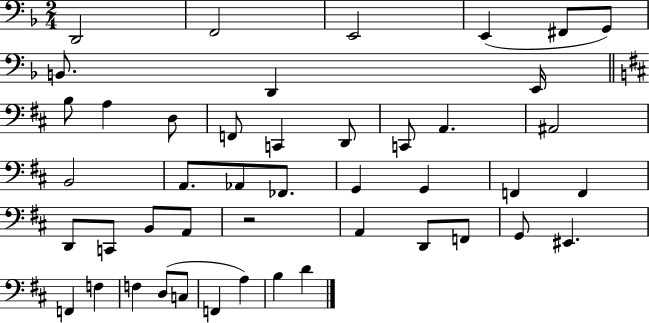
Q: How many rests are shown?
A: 1